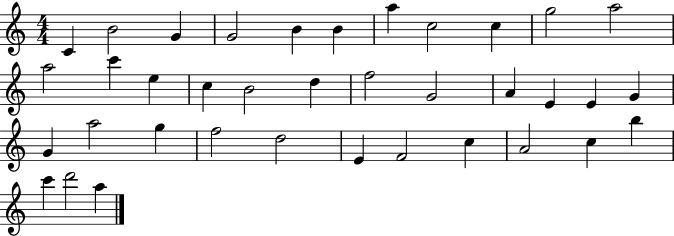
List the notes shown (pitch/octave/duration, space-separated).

C4/q B4/h G4/q G4/h B4/q B4/q A5/q C5/h C5/q G5/h A5/h A5/h C6/q E5/q C5/q B4/h D5/q F5/h G4/h A4/q E4/q E4/q G4/q G4/q A5/h G5/q F5/h D5/h E4/q F4/h C5/q A4/h C5/q B5/q C6/q D6/h A5/q